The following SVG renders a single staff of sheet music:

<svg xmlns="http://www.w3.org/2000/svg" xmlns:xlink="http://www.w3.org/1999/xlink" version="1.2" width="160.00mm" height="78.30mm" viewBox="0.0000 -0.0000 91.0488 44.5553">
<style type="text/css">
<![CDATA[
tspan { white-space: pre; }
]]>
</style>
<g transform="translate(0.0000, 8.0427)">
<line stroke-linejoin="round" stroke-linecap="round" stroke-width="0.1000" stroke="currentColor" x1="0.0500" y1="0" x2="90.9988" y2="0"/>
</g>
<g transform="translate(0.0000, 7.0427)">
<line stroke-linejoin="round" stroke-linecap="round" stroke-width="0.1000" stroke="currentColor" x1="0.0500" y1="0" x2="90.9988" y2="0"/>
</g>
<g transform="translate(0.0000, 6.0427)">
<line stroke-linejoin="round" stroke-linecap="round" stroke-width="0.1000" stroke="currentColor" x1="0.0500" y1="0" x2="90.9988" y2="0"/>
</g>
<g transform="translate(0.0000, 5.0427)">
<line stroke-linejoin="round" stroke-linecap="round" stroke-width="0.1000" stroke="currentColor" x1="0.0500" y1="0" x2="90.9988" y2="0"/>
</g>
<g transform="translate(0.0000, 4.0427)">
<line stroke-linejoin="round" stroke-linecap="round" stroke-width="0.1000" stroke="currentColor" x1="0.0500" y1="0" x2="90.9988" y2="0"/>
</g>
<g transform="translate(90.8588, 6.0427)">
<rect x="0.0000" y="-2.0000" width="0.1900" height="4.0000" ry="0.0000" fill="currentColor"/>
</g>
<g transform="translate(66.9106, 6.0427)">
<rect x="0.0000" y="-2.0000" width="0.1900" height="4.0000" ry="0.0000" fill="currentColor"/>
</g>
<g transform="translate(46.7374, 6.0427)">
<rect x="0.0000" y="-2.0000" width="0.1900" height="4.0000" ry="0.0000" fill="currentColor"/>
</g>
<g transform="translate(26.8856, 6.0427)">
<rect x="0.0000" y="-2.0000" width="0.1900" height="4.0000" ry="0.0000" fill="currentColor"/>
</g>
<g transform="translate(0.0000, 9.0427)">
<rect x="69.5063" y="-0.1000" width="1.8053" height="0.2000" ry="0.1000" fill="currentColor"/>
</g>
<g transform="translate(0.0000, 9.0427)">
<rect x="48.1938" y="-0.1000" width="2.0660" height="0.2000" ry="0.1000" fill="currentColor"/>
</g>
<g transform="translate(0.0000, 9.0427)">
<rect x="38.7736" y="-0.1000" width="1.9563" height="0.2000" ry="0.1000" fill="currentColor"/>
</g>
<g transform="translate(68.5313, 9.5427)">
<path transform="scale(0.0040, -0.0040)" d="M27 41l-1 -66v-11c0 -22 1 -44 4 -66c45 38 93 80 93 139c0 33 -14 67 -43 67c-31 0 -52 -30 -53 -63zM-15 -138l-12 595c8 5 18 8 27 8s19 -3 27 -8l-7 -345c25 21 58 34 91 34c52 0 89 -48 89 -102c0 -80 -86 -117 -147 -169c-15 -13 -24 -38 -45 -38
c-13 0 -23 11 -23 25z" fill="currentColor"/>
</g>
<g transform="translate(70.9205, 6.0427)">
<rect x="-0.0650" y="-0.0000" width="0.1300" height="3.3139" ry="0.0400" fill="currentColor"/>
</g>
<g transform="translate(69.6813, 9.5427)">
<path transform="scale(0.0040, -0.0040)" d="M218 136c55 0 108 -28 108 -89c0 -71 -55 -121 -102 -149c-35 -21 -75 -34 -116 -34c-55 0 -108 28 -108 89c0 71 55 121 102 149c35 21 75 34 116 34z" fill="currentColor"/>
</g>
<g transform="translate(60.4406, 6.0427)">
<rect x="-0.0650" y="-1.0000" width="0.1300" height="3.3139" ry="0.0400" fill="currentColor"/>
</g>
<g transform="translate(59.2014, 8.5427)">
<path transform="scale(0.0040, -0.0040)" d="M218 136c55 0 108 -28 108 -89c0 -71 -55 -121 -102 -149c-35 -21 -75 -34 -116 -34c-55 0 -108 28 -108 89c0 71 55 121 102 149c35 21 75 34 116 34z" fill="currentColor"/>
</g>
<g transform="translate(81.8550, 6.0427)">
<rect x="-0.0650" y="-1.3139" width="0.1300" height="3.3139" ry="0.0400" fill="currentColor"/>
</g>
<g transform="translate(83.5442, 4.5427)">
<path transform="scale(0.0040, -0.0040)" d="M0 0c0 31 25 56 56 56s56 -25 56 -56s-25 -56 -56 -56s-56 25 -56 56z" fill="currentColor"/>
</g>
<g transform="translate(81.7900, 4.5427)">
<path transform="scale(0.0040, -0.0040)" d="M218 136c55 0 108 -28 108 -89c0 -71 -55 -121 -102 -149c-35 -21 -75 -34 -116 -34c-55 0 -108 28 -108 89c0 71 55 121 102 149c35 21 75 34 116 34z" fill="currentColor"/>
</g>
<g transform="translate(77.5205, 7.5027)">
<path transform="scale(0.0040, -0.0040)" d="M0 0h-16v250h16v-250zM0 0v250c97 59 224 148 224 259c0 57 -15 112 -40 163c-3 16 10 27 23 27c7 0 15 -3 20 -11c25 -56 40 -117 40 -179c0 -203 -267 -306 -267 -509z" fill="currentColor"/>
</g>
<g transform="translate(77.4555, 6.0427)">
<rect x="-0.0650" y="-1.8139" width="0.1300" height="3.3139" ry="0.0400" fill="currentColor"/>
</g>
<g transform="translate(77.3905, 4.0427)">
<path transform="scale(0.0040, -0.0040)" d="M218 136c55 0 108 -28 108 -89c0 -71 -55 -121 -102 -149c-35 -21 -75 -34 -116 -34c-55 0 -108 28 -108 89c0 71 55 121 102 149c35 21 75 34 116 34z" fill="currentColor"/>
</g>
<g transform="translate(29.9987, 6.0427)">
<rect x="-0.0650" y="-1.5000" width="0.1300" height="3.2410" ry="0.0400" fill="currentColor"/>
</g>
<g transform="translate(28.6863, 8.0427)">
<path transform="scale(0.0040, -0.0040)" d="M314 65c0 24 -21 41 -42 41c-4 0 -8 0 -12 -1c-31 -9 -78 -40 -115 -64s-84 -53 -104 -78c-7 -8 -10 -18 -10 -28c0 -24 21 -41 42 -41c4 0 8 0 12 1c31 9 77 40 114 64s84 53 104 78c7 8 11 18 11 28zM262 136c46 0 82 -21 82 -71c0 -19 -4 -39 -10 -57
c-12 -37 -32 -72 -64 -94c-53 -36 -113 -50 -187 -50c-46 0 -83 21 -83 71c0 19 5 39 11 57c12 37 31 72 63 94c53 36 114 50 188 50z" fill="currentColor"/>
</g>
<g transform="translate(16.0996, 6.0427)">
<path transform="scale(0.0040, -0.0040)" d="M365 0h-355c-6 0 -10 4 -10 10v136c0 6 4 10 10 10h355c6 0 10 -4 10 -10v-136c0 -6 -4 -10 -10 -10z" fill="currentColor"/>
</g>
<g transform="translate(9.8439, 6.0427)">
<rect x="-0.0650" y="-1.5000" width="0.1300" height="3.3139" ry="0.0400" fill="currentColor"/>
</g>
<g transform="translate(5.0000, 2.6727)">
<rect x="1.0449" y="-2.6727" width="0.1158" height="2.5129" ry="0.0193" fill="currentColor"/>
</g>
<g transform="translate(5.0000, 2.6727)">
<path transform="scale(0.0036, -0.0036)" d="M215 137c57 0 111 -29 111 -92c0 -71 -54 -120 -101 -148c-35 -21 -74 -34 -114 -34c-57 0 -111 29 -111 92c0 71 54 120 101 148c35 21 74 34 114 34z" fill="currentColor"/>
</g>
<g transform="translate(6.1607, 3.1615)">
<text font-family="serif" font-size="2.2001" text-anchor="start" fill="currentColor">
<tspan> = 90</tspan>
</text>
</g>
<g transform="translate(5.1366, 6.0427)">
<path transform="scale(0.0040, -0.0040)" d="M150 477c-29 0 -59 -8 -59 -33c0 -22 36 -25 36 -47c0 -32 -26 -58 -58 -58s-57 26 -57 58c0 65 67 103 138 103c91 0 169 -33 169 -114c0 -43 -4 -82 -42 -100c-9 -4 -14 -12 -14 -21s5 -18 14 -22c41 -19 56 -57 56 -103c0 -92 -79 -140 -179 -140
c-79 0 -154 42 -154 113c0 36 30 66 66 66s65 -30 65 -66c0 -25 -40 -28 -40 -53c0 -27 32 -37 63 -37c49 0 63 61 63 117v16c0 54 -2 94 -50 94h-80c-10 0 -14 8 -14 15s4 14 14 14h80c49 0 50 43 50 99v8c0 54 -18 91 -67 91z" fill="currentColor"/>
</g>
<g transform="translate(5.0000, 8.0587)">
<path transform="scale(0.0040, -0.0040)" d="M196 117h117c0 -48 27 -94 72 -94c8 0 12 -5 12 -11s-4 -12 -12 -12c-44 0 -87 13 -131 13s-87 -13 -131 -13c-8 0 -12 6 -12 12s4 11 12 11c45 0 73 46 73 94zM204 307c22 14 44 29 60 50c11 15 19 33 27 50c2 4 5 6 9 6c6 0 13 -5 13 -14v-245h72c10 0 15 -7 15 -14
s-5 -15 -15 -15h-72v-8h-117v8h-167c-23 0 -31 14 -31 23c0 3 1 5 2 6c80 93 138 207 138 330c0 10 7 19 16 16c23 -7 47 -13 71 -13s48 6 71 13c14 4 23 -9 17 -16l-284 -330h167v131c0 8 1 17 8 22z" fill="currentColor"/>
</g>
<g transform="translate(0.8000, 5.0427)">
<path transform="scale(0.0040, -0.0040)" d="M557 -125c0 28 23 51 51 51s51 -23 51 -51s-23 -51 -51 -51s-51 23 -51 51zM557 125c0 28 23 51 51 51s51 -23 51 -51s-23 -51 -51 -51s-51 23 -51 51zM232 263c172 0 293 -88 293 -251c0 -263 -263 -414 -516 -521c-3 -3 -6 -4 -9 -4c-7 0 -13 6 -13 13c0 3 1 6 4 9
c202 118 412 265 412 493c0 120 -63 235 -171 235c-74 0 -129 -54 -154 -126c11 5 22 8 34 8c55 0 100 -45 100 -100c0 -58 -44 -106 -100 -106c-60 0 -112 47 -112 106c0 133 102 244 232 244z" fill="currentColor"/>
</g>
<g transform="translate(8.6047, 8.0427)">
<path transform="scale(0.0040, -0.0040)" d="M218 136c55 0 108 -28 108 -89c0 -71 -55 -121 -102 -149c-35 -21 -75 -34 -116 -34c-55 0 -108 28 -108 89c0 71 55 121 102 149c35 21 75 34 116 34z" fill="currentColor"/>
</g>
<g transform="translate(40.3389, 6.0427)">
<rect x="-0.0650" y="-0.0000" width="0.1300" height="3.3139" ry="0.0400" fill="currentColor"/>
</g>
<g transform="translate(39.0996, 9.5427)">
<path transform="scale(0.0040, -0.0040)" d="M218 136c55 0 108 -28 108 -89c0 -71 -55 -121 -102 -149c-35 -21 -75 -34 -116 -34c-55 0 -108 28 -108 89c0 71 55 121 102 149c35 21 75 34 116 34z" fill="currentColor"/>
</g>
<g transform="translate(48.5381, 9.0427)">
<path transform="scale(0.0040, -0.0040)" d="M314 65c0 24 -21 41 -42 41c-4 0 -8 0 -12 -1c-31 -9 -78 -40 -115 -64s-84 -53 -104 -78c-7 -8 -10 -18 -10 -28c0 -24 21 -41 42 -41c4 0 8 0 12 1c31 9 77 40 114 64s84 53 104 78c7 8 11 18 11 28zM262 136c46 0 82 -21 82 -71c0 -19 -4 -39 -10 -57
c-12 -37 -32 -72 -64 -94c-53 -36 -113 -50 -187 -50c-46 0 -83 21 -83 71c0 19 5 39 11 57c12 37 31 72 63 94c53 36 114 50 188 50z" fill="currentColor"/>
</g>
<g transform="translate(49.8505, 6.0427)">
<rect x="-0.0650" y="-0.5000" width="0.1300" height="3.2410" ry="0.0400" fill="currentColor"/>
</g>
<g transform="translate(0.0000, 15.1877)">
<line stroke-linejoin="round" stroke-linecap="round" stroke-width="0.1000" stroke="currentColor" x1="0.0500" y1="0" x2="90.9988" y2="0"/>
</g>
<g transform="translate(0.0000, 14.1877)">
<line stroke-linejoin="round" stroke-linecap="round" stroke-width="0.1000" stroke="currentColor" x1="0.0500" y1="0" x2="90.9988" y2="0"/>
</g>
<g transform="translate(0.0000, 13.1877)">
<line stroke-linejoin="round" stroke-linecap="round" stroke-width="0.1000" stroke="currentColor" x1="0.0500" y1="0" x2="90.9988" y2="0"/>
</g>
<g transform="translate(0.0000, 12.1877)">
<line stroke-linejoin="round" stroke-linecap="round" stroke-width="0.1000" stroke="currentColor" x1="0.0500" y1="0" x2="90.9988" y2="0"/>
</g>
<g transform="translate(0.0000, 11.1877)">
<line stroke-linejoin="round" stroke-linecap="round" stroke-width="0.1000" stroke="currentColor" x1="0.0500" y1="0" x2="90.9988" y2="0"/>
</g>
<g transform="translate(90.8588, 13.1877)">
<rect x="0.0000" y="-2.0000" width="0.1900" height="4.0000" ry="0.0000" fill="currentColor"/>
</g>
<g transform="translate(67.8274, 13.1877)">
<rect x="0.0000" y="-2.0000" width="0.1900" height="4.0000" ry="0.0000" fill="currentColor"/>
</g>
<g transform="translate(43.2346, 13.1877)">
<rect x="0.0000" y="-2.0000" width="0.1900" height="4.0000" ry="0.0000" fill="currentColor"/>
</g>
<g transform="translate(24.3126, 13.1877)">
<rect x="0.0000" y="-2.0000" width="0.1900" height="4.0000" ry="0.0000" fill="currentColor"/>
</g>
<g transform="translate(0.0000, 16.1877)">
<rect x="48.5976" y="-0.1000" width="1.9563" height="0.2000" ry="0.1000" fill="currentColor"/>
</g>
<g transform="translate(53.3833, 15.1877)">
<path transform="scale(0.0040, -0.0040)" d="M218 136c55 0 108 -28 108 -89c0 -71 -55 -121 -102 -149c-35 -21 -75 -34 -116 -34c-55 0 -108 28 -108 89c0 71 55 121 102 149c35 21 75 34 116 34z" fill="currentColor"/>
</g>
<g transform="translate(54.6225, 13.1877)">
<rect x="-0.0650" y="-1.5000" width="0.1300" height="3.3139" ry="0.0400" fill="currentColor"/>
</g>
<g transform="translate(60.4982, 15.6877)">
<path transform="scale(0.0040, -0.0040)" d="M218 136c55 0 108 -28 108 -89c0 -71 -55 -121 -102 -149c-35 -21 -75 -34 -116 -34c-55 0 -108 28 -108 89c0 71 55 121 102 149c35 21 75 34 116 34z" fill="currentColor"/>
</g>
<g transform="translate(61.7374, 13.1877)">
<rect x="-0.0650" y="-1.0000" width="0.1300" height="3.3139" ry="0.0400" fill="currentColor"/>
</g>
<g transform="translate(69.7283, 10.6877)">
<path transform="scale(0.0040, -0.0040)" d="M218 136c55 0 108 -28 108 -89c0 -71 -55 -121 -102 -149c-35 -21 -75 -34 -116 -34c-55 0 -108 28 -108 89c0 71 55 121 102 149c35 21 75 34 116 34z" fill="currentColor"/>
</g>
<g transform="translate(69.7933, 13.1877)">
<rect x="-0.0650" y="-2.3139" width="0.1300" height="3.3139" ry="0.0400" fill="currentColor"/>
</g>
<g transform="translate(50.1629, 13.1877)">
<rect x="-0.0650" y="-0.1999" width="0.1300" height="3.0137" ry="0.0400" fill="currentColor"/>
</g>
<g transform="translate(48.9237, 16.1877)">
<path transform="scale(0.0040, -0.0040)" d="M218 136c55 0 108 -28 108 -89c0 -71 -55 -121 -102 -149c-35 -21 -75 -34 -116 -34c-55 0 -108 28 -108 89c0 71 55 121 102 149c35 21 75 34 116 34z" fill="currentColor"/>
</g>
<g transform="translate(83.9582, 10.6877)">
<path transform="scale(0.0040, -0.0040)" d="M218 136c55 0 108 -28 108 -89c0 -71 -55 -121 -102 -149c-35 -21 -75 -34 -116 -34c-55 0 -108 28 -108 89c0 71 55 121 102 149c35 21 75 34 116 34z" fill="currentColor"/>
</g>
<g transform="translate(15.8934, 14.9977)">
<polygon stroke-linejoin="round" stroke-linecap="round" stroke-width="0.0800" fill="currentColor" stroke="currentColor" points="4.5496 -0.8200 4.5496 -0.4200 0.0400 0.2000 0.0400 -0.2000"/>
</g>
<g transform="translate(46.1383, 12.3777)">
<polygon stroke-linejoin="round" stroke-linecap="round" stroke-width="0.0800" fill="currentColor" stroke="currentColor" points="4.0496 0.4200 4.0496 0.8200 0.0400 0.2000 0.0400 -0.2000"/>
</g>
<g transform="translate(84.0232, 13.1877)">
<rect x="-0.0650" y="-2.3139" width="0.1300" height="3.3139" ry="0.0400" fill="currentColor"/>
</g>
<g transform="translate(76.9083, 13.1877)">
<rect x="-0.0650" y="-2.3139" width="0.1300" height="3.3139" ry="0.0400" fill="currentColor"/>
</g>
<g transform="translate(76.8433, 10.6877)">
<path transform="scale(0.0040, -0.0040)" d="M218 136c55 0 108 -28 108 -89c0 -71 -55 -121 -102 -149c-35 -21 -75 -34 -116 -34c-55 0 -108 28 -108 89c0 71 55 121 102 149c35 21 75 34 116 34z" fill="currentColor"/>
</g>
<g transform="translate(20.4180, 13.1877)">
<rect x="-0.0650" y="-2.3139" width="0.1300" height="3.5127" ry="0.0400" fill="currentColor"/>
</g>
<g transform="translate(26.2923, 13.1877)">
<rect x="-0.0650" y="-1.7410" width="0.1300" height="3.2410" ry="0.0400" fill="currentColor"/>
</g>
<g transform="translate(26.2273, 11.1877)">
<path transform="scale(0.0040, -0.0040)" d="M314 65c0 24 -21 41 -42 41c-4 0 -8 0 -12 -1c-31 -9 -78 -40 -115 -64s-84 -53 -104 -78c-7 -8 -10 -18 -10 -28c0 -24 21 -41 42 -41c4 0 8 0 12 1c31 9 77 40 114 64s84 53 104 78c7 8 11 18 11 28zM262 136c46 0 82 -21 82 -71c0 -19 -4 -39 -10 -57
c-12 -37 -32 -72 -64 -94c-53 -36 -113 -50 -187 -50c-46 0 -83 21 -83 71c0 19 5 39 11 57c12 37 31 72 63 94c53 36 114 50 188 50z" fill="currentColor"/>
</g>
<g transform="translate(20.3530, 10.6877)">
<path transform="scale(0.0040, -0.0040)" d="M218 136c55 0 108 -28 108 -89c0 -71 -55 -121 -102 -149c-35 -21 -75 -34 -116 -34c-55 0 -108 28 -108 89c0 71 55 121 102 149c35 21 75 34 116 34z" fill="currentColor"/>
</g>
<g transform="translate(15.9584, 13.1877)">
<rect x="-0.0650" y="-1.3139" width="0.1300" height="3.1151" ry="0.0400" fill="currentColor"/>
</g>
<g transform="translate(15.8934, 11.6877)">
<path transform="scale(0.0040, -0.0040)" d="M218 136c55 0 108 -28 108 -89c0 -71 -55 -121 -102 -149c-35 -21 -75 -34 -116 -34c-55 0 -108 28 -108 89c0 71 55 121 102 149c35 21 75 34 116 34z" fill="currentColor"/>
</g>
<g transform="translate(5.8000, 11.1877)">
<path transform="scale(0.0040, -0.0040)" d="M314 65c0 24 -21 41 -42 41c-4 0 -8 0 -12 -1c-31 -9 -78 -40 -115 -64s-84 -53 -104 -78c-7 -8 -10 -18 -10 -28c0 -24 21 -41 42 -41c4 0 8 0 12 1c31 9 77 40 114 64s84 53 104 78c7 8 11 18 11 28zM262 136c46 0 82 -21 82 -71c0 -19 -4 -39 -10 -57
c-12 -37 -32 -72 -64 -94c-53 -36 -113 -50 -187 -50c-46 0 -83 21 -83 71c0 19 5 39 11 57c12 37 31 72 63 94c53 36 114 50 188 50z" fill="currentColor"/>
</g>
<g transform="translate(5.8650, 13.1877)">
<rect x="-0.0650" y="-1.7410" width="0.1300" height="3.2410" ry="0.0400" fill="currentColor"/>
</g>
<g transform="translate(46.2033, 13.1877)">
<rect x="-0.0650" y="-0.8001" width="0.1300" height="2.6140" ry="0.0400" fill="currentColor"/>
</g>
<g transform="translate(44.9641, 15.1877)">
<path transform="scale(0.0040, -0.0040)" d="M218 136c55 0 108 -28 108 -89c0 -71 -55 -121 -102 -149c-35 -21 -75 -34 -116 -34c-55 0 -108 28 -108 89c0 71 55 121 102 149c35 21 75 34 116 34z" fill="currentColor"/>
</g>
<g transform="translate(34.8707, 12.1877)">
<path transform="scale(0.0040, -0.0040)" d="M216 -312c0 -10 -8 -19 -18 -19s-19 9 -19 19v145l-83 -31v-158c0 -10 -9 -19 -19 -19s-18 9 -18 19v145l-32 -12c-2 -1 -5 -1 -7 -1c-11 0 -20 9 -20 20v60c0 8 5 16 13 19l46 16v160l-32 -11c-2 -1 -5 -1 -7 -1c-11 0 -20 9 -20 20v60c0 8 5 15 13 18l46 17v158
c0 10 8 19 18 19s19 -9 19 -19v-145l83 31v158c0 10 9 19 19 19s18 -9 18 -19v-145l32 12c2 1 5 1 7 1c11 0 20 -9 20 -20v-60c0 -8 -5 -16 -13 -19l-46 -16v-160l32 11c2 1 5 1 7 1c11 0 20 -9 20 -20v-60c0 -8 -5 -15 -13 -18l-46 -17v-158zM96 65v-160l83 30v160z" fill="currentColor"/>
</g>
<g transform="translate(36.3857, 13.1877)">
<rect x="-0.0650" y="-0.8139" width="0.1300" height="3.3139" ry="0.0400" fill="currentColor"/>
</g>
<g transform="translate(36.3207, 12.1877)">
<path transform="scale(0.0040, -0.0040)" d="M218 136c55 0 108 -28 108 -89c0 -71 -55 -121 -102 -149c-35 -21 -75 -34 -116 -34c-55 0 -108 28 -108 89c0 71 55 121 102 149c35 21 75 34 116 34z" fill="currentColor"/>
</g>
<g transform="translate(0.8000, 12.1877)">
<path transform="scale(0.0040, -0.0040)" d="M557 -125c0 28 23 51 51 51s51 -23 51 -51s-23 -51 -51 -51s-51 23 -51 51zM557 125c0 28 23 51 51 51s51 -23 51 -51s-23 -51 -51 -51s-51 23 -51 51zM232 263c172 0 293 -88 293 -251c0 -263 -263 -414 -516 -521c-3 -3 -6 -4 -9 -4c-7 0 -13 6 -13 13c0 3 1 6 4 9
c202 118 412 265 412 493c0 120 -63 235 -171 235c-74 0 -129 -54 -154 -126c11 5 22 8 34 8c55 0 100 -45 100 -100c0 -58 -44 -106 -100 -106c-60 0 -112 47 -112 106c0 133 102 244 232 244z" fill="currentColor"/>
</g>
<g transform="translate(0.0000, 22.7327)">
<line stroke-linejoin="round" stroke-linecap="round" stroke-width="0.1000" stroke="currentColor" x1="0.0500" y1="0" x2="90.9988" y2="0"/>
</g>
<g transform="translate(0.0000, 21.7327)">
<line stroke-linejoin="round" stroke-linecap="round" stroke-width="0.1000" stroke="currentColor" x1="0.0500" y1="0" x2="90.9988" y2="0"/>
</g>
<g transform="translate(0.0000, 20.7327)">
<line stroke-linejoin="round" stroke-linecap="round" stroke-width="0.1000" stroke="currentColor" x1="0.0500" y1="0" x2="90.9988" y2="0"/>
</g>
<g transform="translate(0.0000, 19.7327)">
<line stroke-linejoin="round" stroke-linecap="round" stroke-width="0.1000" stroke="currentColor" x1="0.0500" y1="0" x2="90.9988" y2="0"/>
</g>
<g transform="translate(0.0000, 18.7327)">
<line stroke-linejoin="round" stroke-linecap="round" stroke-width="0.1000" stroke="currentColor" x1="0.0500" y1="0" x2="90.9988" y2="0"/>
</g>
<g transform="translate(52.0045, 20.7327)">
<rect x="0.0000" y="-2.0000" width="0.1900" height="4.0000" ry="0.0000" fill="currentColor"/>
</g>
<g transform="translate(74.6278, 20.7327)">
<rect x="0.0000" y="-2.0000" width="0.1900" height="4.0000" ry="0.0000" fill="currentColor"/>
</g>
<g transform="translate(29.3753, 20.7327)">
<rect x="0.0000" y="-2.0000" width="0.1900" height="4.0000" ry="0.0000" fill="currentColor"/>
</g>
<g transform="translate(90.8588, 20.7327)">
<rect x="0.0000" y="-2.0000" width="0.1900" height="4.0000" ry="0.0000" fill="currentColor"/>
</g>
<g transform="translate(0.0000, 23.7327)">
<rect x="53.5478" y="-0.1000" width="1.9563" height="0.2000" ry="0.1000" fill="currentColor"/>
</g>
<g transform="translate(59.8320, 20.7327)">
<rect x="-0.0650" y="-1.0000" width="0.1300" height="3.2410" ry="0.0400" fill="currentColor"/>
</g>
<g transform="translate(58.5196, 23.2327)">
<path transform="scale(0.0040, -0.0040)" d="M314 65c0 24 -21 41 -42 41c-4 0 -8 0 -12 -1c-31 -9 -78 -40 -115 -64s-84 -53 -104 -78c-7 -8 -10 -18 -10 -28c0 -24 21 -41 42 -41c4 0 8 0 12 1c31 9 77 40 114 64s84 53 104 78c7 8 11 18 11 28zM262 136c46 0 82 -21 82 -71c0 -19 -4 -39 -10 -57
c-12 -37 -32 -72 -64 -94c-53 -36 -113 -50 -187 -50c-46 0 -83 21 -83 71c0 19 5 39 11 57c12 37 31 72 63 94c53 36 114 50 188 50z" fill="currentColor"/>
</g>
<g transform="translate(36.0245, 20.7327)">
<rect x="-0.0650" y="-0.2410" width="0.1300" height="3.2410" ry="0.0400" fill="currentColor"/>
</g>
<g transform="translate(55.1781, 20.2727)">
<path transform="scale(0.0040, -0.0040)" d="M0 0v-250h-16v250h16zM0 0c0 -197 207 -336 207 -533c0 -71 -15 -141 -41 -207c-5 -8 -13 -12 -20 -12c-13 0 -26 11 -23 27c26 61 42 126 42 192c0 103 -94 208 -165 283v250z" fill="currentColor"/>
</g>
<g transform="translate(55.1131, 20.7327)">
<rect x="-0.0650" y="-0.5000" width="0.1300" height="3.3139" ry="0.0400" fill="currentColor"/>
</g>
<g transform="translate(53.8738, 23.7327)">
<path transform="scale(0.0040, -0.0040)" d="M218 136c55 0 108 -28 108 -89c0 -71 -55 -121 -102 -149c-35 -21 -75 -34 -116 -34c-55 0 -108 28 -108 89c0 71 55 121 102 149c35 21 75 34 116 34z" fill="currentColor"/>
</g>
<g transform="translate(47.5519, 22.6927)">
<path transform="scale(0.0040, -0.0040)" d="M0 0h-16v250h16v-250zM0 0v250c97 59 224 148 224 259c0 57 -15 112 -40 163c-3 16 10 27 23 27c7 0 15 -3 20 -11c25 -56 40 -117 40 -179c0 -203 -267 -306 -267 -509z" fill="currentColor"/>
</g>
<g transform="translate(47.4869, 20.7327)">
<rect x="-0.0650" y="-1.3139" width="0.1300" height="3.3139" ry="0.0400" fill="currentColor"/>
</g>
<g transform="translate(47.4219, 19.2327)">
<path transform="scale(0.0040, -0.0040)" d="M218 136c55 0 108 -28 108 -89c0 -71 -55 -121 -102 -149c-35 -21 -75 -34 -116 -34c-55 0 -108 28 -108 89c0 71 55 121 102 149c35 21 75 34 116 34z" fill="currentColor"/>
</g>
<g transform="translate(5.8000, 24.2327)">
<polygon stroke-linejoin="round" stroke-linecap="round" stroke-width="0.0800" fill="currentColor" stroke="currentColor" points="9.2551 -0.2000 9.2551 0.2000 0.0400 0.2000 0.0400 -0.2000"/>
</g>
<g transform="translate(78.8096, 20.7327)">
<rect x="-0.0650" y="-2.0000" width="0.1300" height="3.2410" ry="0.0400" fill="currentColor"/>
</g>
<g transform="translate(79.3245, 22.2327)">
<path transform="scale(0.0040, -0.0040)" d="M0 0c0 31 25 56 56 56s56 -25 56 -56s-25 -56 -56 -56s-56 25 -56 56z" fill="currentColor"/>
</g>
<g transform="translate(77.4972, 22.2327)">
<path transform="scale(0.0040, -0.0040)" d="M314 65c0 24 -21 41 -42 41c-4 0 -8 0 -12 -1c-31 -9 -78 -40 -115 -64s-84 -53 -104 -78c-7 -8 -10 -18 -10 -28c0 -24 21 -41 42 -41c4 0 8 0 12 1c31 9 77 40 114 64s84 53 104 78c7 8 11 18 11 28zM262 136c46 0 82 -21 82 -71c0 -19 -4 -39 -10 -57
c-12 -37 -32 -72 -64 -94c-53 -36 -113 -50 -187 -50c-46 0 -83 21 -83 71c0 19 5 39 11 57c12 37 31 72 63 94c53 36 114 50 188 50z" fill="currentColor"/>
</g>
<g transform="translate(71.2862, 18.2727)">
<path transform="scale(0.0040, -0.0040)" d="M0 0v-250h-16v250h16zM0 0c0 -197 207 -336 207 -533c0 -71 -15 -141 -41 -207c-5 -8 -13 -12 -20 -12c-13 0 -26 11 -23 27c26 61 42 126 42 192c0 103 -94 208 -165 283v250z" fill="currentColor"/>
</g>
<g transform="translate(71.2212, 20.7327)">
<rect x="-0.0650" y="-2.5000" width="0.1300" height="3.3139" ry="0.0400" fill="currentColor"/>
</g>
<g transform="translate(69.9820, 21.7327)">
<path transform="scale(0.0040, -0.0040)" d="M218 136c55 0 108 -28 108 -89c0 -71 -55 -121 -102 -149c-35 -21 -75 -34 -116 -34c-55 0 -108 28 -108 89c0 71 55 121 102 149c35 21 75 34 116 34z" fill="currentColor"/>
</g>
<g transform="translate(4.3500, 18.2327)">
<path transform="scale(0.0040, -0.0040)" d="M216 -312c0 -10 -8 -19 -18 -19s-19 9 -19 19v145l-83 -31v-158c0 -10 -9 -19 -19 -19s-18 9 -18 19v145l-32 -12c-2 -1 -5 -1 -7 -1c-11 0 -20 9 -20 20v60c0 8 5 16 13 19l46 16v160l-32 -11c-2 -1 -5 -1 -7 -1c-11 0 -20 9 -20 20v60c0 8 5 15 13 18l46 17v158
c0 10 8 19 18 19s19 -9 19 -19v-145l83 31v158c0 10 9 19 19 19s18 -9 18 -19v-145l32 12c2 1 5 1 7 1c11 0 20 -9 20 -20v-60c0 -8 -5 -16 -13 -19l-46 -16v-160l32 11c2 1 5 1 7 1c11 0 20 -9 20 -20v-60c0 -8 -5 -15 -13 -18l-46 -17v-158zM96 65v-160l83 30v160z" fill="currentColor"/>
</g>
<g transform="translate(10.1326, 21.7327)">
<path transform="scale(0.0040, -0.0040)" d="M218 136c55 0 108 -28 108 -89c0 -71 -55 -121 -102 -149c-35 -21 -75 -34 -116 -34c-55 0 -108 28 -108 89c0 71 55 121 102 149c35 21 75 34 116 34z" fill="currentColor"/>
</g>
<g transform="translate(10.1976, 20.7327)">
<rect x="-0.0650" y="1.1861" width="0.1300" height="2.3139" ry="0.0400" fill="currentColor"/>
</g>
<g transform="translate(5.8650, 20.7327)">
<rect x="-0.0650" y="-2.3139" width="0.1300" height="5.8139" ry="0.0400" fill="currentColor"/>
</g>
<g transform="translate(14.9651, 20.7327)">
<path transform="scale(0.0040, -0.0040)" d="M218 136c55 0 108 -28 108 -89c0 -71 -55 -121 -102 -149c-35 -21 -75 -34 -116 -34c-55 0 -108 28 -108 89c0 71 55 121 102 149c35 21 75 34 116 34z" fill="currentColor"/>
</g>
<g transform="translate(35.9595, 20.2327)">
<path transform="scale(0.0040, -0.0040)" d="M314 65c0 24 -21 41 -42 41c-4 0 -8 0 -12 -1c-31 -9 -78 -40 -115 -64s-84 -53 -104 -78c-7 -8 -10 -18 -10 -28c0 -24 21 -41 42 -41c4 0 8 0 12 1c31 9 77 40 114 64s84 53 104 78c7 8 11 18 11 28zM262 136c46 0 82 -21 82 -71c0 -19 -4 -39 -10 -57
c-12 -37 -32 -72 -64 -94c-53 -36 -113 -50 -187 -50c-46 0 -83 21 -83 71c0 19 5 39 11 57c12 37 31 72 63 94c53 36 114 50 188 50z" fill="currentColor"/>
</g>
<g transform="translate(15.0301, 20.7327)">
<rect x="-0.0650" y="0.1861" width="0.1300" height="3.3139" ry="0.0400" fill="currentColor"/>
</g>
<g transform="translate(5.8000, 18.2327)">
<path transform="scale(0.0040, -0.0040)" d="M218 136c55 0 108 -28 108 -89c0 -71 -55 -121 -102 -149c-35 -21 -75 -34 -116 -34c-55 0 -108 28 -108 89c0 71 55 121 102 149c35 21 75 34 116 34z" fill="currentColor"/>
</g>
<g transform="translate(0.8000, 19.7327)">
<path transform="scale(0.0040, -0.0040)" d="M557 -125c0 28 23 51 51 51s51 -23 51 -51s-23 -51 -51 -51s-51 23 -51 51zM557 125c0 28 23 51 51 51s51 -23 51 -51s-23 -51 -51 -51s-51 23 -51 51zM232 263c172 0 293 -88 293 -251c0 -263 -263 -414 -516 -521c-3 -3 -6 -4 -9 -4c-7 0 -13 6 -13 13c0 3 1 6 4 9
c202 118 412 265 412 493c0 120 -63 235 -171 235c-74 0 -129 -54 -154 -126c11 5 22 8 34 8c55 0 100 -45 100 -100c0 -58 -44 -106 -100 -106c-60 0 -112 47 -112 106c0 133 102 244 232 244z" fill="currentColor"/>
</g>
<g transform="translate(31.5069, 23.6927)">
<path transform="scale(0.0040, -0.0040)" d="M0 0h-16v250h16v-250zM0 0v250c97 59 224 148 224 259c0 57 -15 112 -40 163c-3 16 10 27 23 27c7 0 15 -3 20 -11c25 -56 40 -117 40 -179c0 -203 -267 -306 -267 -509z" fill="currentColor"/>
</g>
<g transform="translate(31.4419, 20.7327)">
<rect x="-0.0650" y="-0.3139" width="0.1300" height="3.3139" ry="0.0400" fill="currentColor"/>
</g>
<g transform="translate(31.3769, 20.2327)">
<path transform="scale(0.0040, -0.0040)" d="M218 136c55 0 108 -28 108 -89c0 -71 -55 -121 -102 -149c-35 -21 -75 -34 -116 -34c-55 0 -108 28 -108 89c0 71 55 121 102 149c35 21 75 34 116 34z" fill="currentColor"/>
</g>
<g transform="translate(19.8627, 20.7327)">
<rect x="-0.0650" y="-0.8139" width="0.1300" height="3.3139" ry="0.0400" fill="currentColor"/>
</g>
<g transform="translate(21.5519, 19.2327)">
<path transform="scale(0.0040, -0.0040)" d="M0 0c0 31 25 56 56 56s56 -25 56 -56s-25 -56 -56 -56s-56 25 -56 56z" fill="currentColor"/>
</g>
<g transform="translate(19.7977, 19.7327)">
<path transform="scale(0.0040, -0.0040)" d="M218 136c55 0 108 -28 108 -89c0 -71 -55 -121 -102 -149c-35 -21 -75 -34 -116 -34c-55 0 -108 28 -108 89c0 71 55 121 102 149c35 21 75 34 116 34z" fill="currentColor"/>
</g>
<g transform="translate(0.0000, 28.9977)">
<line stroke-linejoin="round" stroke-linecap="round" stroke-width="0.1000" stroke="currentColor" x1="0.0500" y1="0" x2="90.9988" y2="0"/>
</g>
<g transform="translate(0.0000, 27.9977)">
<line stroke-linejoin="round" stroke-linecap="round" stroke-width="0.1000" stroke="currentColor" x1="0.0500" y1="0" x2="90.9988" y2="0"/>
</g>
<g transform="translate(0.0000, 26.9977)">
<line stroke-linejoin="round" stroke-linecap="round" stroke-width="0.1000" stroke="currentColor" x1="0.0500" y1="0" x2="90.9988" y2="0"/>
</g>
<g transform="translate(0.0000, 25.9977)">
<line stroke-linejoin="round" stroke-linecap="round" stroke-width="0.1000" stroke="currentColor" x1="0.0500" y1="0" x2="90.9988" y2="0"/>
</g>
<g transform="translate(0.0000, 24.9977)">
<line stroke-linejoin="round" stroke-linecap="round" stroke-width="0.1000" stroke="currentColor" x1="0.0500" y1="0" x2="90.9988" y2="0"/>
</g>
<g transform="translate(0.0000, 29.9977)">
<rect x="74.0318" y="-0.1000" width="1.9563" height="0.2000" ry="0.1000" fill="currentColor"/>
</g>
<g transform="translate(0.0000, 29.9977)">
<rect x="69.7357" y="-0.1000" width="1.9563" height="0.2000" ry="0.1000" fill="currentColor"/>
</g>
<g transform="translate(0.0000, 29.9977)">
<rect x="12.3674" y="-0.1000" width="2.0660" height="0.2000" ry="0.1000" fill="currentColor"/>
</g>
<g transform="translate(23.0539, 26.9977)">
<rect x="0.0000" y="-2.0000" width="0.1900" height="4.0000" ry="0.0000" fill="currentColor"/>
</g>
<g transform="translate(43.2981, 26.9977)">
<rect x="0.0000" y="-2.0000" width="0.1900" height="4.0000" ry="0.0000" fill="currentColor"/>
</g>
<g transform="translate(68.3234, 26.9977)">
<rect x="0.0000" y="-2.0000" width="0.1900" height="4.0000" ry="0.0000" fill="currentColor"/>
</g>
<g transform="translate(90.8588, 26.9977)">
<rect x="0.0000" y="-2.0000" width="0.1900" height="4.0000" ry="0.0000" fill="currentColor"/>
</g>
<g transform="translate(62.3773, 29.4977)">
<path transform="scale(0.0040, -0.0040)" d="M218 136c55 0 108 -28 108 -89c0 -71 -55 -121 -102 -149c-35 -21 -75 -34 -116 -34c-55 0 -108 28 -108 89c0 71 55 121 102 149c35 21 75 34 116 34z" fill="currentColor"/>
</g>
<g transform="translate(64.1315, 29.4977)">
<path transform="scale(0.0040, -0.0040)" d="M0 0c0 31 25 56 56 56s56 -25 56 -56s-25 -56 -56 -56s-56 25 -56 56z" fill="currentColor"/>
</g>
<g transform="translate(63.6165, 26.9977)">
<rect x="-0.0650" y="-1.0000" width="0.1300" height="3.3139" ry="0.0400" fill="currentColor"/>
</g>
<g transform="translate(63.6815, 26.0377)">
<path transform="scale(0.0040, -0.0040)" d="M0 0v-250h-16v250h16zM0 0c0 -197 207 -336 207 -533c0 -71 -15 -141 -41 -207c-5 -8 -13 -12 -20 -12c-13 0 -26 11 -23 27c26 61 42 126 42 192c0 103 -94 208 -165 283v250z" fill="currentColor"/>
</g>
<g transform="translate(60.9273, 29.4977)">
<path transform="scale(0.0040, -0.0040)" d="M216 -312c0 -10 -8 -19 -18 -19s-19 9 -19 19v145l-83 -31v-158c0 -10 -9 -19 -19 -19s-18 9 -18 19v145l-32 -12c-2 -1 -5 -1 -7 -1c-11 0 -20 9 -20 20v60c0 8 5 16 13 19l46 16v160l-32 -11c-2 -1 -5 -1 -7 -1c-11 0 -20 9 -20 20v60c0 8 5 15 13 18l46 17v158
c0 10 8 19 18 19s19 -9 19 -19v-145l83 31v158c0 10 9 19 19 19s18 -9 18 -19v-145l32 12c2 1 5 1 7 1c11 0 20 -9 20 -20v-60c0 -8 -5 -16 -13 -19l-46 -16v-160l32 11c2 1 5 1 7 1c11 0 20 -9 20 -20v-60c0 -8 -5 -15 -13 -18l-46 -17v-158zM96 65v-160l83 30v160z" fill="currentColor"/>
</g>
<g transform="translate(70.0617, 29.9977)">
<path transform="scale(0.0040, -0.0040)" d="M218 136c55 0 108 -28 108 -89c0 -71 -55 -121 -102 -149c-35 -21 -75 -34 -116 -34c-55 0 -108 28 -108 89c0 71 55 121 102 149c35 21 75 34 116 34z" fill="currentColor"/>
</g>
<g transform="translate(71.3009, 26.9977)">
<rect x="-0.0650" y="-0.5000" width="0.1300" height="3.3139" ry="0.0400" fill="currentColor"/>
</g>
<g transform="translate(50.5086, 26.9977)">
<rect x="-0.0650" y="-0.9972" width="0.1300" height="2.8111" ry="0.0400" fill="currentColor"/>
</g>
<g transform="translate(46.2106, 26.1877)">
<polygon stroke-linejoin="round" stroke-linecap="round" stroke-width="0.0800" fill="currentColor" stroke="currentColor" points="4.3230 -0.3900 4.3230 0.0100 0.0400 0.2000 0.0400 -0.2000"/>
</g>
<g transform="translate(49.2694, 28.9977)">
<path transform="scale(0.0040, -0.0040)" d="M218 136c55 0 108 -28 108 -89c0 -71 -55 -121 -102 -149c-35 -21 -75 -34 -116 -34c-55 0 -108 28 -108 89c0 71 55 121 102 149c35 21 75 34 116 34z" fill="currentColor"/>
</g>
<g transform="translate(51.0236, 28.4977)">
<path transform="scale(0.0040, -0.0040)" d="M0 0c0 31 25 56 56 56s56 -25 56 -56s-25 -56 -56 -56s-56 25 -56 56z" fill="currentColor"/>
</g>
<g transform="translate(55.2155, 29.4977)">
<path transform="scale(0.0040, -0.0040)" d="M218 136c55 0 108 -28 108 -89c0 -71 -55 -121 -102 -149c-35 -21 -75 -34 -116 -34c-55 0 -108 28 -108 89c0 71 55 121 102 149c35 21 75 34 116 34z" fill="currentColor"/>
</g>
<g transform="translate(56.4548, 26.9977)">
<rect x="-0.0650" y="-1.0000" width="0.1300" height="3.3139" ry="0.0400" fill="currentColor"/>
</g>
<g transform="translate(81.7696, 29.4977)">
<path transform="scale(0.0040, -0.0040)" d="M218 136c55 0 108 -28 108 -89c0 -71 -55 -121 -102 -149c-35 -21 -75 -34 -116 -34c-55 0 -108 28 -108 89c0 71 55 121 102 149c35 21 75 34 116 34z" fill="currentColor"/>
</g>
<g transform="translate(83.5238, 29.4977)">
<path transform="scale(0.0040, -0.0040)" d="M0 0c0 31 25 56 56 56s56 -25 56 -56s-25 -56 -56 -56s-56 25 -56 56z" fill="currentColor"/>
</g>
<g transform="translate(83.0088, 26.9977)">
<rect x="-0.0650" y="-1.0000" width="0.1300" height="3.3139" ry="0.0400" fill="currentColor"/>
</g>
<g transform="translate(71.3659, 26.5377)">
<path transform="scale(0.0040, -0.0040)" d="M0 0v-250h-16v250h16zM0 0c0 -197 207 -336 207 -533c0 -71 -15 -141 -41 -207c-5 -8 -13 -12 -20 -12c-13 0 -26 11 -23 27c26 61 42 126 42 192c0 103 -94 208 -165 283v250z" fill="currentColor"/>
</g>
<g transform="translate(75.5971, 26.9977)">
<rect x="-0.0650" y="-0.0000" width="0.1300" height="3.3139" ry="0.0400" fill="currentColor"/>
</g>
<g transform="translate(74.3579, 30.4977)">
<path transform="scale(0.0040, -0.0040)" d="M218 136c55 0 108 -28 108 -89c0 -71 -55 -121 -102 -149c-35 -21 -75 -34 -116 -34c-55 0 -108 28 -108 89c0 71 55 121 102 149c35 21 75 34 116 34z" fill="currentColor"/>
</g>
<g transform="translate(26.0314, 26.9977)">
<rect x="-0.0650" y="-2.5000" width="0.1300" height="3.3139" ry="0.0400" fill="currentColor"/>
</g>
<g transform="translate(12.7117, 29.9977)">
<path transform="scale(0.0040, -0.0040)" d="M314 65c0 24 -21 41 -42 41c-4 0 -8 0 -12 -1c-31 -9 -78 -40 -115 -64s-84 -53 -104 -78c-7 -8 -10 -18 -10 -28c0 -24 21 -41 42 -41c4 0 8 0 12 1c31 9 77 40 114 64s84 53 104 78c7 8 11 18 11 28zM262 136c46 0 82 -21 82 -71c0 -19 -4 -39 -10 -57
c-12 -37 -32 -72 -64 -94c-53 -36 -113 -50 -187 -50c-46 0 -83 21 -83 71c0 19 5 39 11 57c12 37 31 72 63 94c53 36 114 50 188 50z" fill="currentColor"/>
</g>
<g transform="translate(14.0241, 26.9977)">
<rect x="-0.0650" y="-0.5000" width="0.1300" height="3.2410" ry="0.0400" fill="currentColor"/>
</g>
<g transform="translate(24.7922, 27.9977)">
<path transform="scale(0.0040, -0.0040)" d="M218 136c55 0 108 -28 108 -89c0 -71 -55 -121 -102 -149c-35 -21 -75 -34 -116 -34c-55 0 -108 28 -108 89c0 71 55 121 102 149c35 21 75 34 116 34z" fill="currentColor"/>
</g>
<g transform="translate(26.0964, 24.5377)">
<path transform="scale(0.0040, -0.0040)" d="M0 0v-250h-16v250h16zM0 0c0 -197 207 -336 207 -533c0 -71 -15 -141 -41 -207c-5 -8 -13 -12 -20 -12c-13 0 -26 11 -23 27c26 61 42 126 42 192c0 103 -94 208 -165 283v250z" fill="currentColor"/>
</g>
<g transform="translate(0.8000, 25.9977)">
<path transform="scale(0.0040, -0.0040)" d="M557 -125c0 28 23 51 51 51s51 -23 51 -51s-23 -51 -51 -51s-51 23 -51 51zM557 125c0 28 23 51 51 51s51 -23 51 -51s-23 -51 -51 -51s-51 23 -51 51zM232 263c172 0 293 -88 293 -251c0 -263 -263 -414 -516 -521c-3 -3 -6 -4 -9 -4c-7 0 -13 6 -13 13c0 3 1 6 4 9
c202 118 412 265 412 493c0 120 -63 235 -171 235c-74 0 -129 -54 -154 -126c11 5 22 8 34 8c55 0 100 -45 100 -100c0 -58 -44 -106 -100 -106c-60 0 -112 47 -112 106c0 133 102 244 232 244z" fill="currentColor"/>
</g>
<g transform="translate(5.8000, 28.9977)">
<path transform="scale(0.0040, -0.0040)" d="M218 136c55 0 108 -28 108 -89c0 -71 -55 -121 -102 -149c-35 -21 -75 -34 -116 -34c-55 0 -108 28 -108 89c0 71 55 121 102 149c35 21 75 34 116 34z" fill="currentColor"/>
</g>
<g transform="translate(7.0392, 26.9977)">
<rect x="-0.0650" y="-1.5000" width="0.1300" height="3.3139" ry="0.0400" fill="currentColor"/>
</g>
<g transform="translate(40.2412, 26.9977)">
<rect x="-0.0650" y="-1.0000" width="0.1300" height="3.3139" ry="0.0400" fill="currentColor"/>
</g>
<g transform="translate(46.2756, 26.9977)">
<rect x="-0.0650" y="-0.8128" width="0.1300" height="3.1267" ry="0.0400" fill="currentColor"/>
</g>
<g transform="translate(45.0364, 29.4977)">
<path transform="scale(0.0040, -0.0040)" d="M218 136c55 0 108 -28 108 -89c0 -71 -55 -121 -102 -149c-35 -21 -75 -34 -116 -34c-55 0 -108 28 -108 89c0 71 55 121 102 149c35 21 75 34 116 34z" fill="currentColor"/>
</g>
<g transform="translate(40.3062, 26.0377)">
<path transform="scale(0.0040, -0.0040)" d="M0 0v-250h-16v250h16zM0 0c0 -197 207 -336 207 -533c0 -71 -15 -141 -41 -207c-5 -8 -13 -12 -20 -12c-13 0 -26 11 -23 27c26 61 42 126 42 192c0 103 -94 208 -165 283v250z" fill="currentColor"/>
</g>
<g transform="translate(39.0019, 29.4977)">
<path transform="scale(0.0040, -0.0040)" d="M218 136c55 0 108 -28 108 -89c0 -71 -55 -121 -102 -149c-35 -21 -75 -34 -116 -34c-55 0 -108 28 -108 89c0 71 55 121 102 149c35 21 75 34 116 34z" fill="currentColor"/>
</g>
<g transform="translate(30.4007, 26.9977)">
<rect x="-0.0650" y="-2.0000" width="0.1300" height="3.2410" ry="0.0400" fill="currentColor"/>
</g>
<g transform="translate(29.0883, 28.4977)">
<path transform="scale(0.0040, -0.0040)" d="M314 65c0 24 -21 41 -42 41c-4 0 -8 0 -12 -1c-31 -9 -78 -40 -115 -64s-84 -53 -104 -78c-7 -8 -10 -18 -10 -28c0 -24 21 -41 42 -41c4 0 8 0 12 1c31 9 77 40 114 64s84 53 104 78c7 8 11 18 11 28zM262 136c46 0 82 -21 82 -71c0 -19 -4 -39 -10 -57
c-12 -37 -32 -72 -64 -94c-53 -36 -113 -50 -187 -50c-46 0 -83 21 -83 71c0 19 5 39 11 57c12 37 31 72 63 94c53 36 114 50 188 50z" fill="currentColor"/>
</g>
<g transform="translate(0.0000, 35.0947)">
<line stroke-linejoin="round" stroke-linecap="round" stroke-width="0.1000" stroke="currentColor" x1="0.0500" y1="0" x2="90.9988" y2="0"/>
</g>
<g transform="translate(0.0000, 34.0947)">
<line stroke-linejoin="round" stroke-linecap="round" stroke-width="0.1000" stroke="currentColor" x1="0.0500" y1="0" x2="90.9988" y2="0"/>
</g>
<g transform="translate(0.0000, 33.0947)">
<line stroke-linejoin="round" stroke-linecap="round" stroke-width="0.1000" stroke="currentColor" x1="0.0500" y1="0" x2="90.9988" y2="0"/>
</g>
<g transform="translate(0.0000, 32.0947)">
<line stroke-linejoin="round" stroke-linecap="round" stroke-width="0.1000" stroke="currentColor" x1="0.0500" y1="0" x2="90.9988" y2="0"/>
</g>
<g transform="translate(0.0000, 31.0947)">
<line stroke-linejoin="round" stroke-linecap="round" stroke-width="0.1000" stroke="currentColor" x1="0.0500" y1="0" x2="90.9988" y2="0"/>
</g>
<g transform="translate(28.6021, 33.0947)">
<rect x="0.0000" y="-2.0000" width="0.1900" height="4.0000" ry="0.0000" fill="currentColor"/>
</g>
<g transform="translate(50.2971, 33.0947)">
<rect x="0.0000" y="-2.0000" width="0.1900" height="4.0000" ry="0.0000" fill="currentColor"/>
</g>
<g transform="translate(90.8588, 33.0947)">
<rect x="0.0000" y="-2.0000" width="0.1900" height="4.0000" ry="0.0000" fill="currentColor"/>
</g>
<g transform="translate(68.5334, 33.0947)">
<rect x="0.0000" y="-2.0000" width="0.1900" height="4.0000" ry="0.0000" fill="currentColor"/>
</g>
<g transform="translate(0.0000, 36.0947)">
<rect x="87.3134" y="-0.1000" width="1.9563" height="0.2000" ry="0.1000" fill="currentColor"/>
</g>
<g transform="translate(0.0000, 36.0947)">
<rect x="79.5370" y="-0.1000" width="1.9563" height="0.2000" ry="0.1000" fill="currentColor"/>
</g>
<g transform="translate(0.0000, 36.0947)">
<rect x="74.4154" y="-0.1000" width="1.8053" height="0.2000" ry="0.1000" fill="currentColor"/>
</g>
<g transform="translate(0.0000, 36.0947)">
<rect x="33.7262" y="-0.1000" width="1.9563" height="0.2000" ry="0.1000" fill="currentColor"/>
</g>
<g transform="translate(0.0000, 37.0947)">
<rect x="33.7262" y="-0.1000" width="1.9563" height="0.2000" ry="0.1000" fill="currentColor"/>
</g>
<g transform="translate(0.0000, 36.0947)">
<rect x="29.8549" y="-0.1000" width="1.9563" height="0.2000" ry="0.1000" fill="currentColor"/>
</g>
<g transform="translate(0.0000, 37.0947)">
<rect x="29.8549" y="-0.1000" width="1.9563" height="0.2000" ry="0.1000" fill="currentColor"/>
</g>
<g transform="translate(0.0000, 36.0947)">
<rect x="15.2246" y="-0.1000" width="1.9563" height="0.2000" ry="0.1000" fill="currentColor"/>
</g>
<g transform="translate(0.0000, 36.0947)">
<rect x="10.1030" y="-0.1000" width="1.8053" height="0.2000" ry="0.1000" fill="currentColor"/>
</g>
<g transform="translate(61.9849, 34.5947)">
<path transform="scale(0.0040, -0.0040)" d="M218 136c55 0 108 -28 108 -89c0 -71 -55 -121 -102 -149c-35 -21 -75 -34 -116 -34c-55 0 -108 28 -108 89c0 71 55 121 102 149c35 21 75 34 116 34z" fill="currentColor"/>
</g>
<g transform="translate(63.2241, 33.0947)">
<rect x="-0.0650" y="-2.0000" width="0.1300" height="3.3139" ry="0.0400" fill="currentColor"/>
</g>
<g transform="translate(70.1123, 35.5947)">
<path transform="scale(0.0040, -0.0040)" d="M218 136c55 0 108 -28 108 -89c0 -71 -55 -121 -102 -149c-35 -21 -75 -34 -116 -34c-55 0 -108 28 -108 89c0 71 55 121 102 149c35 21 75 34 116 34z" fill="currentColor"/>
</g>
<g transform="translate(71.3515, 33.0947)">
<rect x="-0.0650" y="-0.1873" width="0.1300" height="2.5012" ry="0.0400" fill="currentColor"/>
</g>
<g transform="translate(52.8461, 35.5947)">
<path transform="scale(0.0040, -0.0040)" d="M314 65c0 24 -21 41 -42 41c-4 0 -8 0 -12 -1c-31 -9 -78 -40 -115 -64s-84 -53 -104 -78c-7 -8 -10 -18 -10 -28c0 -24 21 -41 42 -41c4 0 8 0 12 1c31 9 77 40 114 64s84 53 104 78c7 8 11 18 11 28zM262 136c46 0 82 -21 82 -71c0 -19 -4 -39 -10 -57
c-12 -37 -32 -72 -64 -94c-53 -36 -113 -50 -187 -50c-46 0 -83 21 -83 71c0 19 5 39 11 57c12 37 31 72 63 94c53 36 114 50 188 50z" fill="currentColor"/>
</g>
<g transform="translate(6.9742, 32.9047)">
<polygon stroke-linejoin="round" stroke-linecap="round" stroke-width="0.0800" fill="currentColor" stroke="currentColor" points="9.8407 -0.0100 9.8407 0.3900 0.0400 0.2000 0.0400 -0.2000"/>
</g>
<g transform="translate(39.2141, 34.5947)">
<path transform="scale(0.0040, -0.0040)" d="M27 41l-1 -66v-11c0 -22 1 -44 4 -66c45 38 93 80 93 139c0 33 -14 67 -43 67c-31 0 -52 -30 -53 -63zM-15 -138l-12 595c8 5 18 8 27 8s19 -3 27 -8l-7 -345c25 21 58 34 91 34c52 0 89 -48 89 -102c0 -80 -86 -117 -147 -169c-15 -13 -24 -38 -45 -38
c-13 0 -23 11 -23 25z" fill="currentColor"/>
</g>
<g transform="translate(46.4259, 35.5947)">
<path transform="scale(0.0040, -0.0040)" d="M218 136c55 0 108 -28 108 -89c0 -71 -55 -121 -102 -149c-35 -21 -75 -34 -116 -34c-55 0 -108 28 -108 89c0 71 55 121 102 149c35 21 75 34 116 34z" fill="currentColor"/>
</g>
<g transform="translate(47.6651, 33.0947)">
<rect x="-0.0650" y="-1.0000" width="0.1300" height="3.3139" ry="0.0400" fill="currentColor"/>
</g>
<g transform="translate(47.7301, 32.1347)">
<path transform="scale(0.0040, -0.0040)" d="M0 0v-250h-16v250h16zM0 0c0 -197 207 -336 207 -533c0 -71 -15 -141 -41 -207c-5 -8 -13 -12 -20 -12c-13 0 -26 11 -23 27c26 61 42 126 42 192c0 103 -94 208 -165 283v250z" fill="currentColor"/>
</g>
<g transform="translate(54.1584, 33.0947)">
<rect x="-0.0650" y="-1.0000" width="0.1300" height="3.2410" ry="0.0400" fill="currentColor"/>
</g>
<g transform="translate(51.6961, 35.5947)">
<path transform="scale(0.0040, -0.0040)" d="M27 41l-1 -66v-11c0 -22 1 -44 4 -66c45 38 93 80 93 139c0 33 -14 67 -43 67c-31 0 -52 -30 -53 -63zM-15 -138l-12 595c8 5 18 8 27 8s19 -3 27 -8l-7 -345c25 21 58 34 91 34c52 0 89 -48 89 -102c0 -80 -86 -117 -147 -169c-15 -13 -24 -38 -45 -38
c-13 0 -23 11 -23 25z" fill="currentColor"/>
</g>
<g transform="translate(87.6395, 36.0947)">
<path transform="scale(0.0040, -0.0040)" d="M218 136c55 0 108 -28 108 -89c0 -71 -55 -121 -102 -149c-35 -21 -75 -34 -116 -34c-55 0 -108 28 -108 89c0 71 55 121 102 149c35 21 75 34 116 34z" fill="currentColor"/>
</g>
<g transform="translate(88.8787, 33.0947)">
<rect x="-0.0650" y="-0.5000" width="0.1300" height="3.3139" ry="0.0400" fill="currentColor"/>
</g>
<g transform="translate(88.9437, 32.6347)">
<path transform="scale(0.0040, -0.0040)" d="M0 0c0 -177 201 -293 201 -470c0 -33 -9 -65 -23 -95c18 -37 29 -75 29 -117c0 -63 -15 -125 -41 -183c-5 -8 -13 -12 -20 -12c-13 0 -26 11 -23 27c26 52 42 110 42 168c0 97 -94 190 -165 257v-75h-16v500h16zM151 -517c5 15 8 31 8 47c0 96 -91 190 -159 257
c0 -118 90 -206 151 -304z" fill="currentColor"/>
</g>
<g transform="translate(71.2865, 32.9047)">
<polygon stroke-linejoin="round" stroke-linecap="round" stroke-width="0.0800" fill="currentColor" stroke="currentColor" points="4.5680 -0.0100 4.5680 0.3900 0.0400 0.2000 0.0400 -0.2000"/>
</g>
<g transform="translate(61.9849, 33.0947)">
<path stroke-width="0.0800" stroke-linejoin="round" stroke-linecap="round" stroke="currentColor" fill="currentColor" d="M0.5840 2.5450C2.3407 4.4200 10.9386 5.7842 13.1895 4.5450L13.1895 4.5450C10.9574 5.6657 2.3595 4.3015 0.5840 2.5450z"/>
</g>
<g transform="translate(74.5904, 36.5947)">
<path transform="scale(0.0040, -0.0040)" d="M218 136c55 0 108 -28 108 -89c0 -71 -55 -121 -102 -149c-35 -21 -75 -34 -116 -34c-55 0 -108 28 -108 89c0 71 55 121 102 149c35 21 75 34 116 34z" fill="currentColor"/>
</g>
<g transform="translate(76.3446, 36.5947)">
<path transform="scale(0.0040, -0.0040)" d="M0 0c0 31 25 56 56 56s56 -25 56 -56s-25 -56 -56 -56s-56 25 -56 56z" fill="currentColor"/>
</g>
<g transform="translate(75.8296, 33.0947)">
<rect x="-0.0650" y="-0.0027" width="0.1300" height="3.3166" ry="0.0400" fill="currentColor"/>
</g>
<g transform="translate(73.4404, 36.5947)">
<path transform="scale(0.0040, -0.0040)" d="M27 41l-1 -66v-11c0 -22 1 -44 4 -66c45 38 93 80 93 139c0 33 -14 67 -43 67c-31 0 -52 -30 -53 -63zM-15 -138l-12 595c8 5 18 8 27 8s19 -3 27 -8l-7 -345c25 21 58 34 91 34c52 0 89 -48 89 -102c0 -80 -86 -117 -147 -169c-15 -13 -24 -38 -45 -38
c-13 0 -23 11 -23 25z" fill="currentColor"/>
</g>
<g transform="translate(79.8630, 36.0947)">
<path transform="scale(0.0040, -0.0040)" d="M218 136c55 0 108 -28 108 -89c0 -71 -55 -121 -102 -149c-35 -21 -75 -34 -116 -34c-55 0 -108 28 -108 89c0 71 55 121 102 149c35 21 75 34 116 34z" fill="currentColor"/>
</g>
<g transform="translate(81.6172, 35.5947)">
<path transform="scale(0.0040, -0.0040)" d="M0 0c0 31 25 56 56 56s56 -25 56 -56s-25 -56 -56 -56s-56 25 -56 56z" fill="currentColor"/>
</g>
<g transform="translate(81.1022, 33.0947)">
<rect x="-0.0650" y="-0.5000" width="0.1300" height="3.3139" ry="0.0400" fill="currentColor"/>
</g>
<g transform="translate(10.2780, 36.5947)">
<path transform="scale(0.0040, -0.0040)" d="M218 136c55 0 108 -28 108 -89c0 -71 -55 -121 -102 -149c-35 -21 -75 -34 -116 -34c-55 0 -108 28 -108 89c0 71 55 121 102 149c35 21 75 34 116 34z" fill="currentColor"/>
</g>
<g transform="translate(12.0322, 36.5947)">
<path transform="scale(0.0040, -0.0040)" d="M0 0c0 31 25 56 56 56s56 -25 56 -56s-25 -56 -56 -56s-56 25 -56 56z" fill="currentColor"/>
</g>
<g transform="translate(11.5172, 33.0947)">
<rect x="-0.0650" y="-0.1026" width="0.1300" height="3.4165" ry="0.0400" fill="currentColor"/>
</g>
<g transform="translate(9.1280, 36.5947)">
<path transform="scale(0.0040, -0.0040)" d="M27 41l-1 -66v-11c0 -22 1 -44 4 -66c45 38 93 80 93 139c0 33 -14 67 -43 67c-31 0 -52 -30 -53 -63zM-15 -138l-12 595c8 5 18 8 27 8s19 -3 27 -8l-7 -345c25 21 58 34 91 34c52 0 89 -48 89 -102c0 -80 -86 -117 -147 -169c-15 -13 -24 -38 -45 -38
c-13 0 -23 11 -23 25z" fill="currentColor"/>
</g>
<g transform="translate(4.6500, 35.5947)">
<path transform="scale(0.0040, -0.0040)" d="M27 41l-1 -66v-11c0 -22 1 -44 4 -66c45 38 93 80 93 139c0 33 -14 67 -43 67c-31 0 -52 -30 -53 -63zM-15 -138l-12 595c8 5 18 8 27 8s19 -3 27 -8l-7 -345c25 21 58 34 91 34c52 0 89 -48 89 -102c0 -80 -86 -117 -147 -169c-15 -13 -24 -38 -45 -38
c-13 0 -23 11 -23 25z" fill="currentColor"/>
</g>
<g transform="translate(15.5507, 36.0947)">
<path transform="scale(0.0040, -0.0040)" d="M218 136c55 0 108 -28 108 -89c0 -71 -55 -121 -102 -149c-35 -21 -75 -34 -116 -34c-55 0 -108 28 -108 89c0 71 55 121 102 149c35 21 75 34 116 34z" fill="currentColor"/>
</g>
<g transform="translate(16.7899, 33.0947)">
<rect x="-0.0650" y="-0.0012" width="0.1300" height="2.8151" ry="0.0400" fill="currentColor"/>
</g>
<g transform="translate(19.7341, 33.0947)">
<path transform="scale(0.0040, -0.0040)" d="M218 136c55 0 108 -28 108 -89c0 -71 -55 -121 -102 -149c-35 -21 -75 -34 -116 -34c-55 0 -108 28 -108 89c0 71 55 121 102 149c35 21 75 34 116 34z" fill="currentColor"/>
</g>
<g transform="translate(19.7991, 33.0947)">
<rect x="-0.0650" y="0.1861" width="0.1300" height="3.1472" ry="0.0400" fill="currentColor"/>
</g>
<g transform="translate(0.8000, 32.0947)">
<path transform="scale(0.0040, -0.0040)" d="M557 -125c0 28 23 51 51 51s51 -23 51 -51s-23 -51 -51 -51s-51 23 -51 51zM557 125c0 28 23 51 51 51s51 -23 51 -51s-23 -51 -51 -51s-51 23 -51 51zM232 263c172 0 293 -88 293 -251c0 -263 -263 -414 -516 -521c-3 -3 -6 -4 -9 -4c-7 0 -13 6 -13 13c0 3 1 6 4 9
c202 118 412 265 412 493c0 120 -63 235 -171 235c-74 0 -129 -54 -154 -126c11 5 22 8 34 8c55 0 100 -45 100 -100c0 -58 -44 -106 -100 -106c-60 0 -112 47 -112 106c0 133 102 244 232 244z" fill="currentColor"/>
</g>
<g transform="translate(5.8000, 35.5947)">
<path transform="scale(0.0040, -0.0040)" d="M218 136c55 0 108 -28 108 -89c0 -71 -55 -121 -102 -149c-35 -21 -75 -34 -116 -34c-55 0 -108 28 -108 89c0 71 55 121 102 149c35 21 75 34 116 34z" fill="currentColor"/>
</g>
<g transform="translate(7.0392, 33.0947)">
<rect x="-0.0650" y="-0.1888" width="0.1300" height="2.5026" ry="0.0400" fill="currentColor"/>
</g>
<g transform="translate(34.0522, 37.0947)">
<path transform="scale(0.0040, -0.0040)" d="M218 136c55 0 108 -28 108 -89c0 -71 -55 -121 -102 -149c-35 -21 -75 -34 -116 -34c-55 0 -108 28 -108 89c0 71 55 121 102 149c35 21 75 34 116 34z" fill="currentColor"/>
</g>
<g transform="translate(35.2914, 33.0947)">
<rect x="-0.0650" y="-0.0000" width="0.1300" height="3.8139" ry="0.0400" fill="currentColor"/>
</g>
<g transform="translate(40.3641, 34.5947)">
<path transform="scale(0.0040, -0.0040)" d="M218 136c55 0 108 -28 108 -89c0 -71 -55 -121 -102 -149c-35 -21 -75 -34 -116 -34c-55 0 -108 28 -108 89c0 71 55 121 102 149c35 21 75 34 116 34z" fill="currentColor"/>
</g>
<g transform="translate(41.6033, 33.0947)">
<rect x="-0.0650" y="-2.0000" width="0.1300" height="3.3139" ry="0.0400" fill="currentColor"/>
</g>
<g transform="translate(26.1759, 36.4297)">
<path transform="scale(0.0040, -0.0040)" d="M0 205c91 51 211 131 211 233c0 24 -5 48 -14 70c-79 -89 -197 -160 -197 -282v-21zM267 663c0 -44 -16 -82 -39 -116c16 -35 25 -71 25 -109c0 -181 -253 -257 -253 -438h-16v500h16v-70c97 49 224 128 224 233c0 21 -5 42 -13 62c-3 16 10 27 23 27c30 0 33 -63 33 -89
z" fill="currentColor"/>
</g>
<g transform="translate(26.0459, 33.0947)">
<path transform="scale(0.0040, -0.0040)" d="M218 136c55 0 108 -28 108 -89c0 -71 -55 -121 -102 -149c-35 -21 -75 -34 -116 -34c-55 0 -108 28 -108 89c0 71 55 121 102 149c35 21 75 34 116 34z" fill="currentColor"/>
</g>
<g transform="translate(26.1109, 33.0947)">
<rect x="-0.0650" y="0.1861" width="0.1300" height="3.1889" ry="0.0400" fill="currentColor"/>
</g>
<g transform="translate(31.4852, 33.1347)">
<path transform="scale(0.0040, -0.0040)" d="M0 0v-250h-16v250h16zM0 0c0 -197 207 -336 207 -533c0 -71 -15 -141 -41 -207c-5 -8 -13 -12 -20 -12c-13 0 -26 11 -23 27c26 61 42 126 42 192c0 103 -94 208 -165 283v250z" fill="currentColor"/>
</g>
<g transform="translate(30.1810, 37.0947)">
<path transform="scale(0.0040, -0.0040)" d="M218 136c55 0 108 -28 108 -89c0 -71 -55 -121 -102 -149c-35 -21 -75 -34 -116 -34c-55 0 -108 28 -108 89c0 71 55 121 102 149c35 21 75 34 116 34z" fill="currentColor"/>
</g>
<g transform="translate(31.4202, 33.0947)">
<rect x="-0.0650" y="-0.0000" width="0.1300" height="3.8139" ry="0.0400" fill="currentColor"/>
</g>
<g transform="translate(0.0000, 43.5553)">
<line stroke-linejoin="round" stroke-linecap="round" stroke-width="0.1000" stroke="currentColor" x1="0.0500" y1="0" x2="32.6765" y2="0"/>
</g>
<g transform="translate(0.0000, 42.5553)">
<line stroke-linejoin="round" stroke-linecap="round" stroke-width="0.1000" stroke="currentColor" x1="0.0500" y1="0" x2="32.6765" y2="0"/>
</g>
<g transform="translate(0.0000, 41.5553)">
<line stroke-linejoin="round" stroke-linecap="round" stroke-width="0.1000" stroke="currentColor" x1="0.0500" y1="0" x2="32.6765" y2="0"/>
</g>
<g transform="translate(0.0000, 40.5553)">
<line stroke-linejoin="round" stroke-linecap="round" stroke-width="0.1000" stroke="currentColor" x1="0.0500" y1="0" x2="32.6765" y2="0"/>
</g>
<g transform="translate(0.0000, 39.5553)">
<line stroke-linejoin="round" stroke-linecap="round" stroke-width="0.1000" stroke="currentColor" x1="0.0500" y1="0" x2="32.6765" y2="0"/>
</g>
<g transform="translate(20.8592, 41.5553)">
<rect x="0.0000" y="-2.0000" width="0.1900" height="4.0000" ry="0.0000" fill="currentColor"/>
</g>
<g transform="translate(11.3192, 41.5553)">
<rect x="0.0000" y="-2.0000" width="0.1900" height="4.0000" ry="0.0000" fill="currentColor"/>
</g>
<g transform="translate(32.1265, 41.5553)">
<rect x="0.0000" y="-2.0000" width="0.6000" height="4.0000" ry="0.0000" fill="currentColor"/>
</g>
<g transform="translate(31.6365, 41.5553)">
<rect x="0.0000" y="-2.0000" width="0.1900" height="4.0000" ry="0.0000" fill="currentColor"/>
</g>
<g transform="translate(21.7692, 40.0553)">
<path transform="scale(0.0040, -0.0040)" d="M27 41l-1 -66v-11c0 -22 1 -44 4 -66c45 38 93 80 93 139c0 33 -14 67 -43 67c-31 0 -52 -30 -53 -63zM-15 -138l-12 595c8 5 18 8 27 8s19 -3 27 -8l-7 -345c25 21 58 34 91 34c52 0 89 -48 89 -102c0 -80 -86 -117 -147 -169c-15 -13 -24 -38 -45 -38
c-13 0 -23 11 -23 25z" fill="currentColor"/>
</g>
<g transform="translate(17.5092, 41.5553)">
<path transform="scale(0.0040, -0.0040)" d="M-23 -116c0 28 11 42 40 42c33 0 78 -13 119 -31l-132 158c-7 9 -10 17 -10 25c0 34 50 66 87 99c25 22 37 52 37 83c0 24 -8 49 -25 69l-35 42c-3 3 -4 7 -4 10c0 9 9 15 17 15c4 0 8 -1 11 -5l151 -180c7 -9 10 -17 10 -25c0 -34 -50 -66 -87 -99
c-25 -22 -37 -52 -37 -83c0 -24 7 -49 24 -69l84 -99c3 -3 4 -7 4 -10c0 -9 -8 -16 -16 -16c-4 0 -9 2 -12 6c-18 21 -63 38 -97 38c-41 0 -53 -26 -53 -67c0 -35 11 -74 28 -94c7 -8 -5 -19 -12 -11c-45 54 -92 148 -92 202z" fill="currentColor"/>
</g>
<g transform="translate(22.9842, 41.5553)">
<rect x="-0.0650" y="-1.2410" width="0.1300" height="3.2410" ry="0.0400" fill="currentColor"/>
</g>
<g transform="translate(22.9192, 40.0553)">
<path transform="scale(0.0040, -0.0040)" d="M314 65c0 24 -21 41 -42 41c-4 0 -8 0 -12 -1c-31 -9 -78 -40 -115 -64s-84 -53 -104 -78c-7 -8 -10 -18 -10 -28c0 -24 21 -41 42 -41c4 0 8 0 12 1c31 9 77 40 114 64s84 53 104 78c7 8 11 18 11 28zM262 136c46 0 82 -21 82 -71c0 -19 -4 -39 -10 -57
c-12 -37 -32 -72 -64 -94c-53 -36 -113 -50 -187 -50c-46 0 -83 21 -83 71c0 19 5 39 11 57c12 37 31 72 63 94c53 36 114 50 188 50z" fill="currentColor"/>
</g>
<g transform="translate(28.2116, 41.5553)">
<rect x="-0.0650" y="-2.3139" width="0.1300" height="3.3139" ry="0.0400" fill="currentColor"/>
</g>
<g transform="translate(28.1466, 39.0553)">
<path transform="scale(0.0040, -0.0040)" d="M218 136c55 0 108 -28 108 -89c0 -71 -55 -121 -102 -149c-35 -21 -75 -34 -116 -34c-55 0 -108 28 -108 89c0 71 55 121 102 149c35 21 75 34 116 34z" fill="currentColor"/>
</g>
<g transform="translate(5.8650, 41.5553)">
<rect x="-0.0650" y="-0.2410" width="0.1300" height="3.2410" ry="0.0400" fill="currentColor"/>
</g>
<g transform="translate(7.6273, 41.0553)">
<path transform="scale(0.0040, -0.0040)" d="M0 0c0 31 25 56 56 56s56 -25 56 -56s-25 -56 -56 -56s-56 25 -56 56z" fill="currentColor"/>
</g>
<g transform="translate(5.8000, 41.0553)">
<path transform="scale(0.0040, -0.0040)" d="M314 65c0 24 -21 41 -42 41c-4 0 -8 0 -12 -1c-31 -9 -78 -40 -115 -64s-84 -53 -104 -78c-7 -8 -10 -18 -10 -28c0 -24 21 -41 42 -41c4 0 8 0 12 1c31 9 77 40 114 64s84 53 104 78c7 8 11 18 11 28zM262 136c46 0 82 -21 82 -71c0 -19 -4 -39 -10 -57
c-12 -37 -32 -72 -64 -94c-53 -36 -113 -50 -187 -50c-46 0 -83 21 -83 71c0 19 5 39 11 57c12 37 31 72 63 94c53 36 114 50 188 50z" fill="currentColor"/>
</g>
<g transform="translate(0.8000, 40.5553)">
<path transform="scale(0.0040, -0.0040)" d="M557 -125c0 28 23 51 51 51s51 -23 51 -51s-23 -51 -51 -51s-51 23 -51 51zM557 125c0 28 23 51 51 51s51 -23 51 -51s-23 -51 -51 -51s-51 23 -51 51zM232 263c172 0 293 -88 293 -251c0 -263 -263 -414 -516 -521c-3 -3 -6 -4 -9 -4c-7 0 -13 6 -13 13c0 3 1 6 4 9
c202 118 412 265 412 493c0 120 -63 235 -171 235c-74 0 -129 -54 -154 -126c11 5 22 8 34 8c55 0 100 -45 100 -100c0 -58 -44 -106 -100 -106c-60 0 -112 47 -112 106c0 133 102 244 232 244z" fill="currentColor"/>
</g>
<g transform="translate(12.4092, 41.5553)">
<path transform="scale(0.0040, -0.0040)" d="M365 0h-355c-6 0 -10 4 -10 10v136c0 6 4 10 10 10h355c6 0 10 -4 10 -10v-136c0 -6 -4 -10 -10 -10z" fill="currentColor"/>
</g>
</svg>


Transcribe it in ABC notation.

X:1
T:
M:3/4
L:1/8
Q:1/4=90
K:C clef=bass
G,,2 z4 | G,,4 D,,2 | E,,4 F,,2 | _D,,2 A, G,3 |
A,4 G, B, | A,4 ^F,2 | G,, E,, G,,2 F,,2 | B,2 B,2 B,2 |
^B, =B,, D, F,3 | E, E,4 G, | E,, F,,4 B,, | A,,6 |
G,,2 E,,4 | B,, A,,4 F,, | F,, G,,3/2 F,,2 ^F,,3/2 | E,, D,,2 F,,3 |
_F,, _D,,3/2 E,, =D,2 =D,/2 | C,, C,,2 _A,,2 F,, | _F,,4 (A,,2 | F,, _D,,3/2) E,,3 E,,/2 |
E,6 | z4 z2 | _G,4 B,2 |]